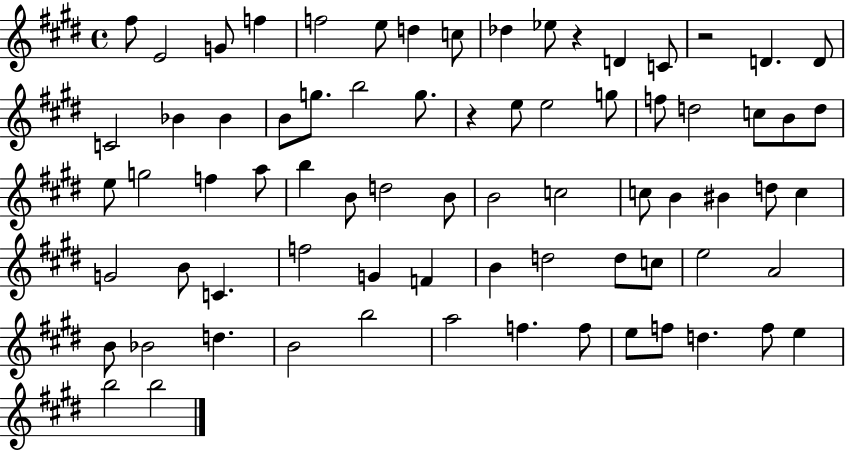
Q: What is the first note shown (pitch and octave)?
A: F#5